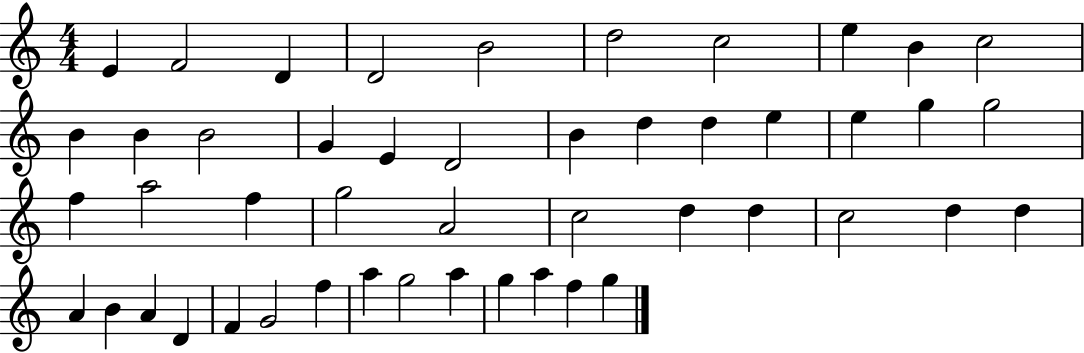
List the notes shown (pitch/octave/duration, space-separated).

E4/q F4/h D4/q D4/h B4/h D5/h C5/h E5/q B4/q C5/h B4/q B4/q B4/h G4/q E4/q D4/h B4/q D5/q D5/q E5/q E5/q G5/q G5/h F5/q A5/h F5/q G5/h A4/h C5/h D5/q D5/q C5/h D5/q D5/q A4/q B4/q A4/q D4/q F4/q G4/h F5/q A5/q G5/h A5/q G5/q A5/q F5/q G5/q